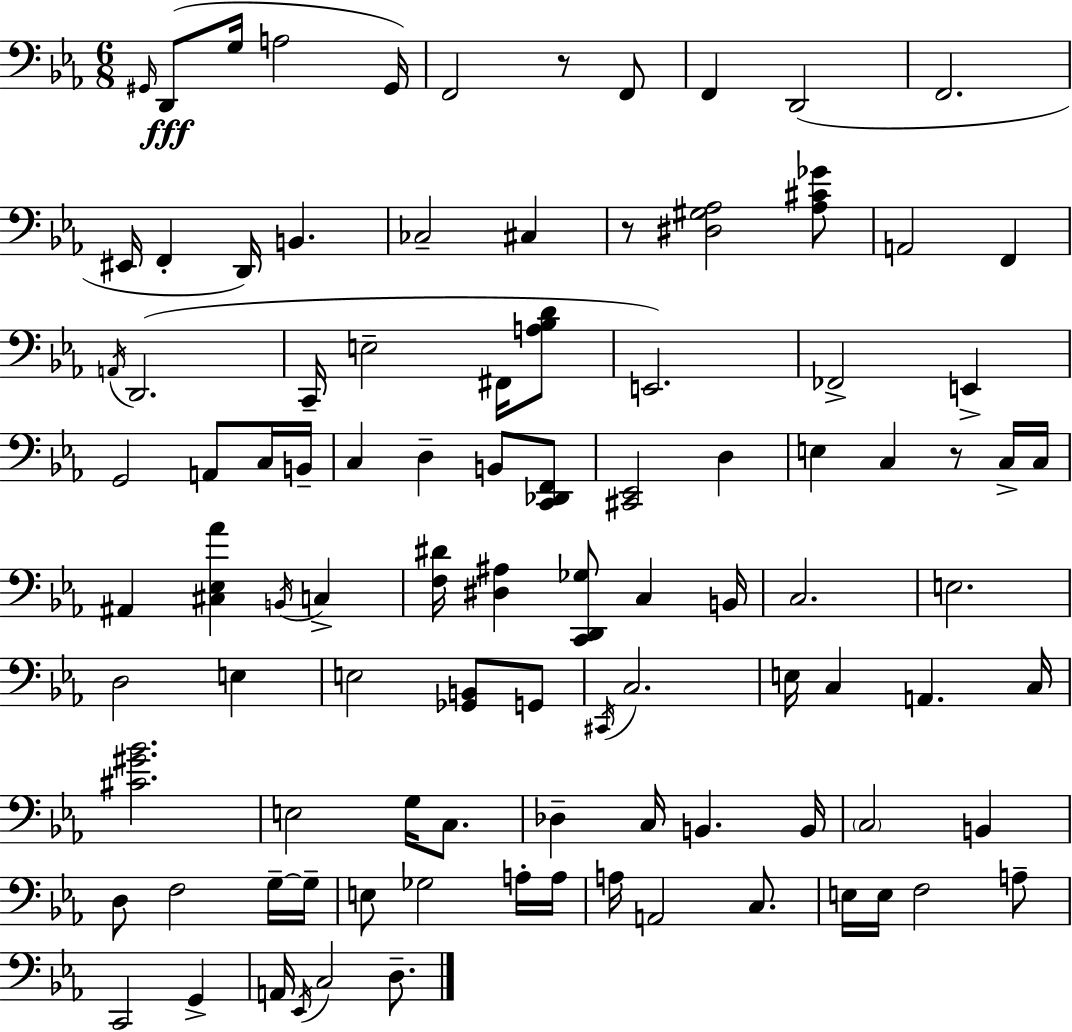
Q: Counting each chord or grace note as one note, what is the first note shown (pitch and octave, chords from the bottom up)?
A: G#2